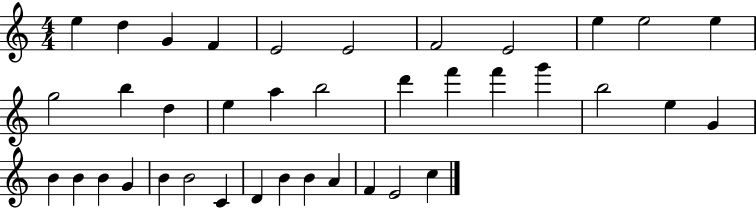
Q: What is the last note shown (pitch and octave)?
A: C5